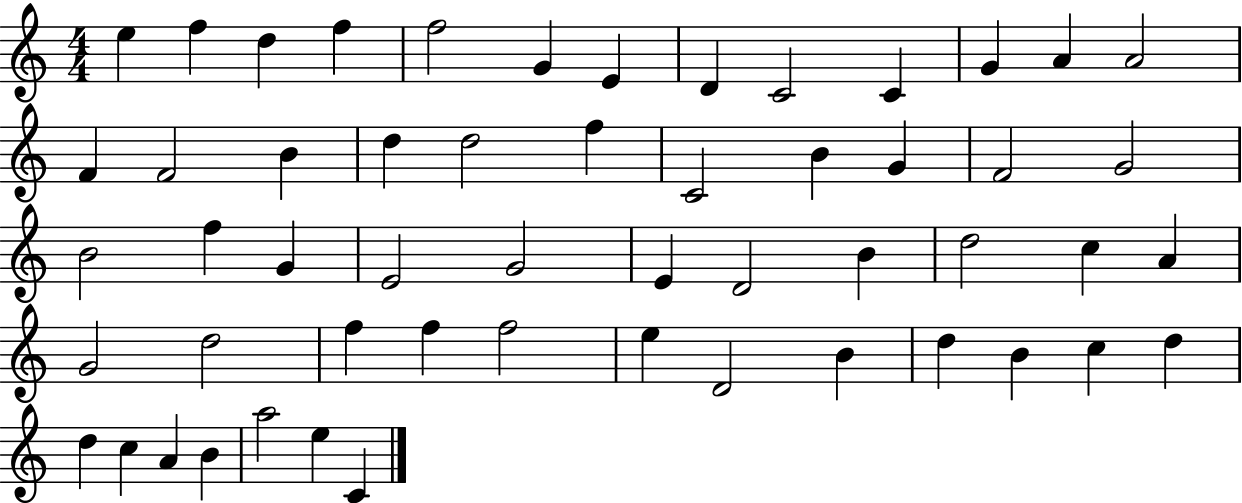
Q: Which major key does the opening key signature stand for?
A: C major